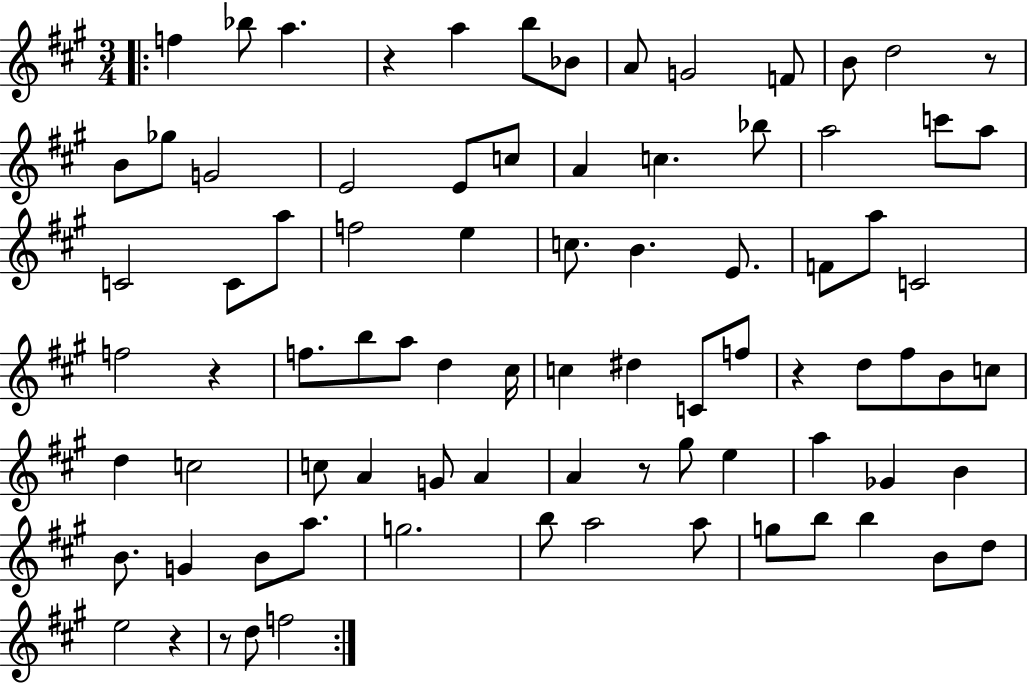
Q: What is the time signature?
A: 3/4